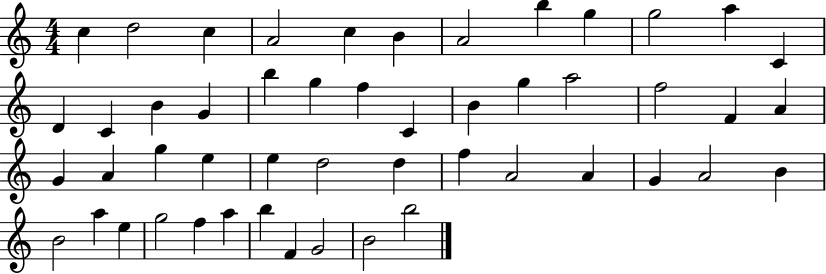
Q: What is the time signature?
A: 4/4